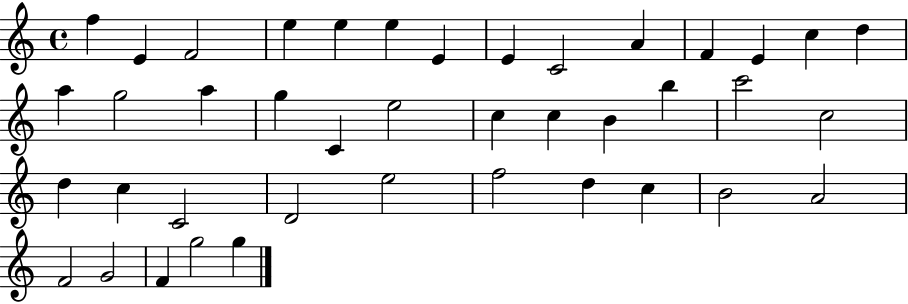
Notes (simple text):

F5/q E4/q F4/h E5/q E5/q E5/q E4/q E4/q C4/h A4/q F4/q E4/q C5/q D5/q A5/q G5/h A5/q G5/q C4/q E5/h C5/q C5/q B4/q B5/q C6/h C5/h D5/q C5/q C4/h D4/h E5/h F5/h D5/q C5/q B4/h A4/h F4/h G4/h F4/q G5/h G5/q